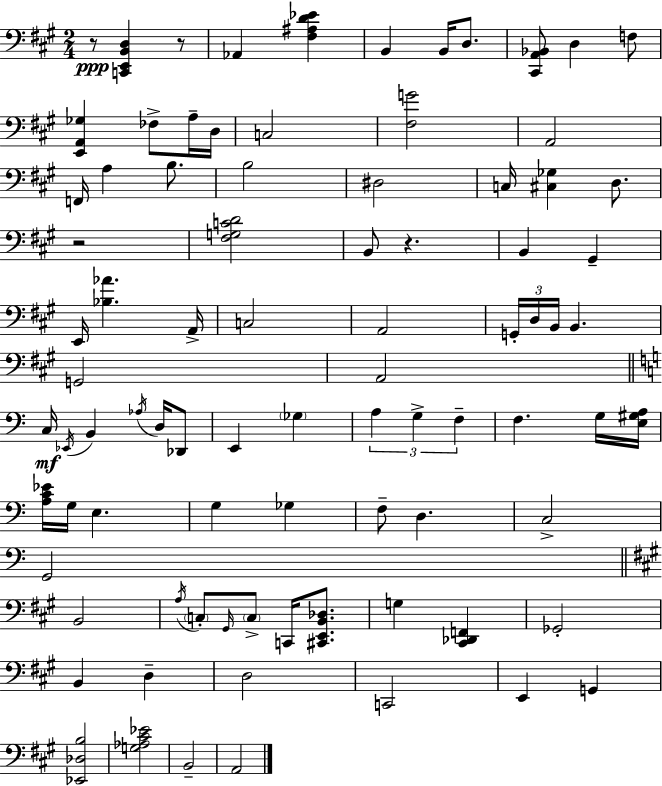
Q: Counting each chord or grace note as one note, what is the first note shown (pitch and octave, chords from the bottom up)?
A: [C2,E2,B2,D3]